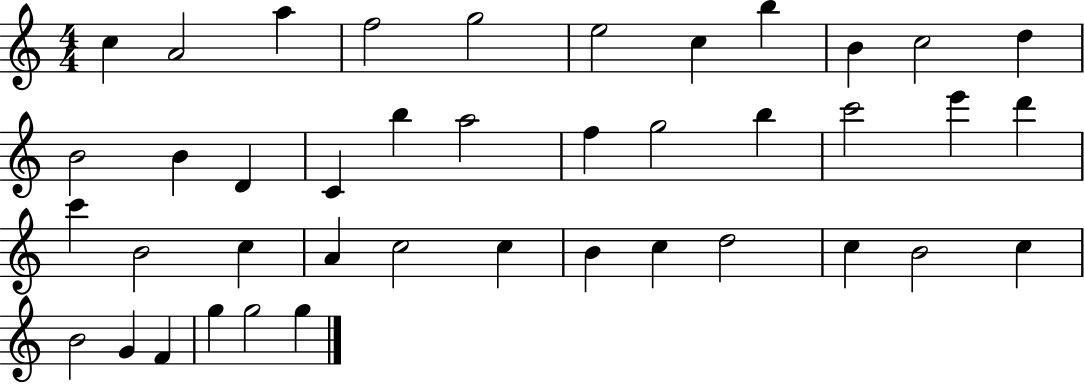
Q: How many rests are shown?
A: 0